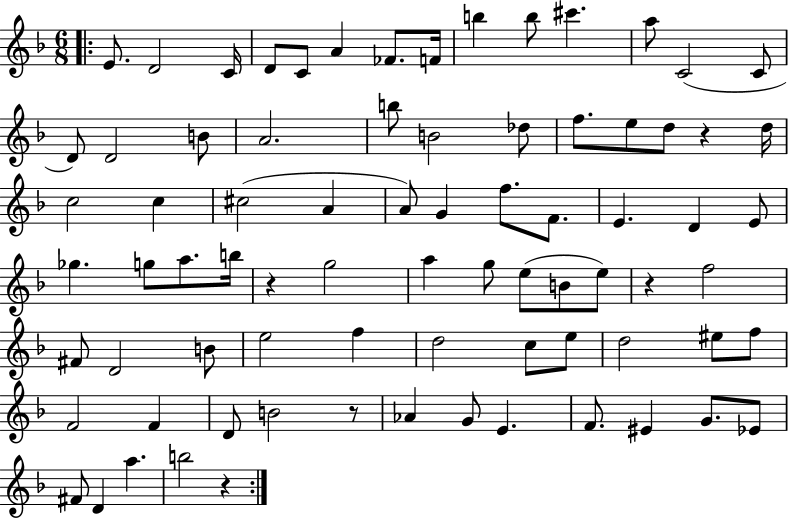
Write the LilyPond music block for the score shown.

{
  \clef treble
  \numericTimeSignature
  \time 6/8
  \key f \major
  \repeat volta 2 { \bar ".|:" e'8. d'2 c'16 | d'8 c'8 a'4 fes'8. f'16 | b''4 b''8 cis'''4. | a''8 c'2( c'8 | \break d'8) d'2 b'8 | a'2. | b''8 b'2 des''8 | f''8. e''8 d''8 r4 d''16 | \break c''2 c''4 | cis''2( a'4 | a'8) g'4 f''8. f'8. | e'4. d'4 e'8 | \break ges''4. g''8 a''8. b''16 | r4 g''2 | a''4 g''8 e''8( b'8 e''8) | r4 f''2 | \break fis'8 d'2 b'8 | e''2 f''4 | d''2 c''8 e''8 | d''2 eis''8 f''8 | \break f'2 f'4 | d'8 b'2 r8 | aes'4 g'8 e'4. | f'8. eis'4 g'8. ees'8 | \break fis'8 d'4 a''4. | b''2 r4 | }
}